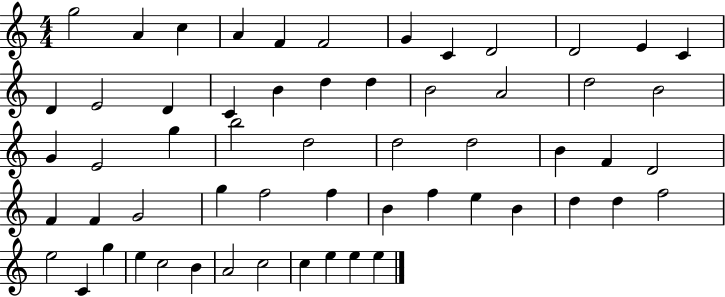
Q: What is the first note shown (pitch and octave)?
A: G5